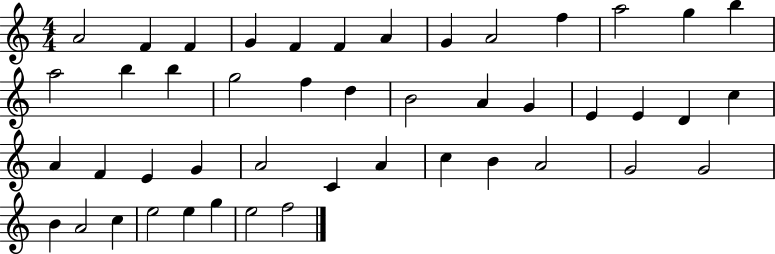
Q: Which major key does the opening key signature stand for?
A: C major